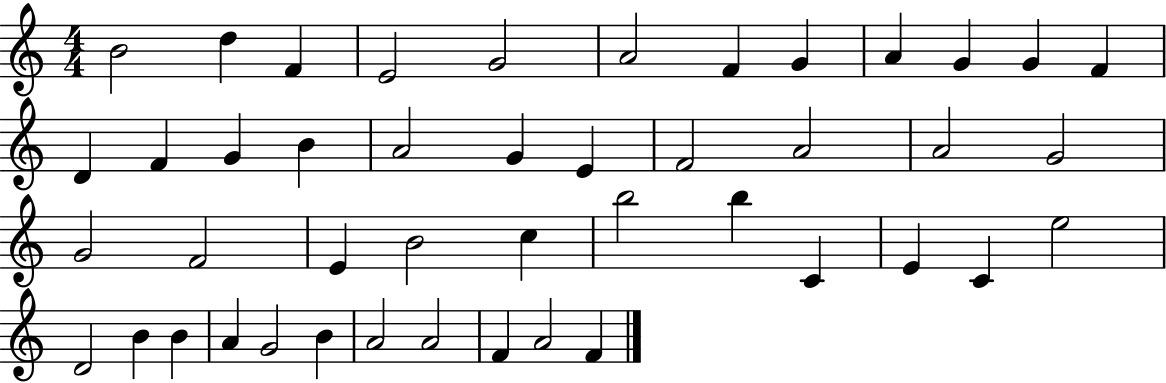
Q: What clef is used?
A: treble